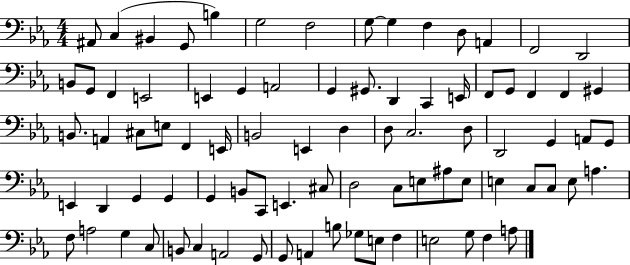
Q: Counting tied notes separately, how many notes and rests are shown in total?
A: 84